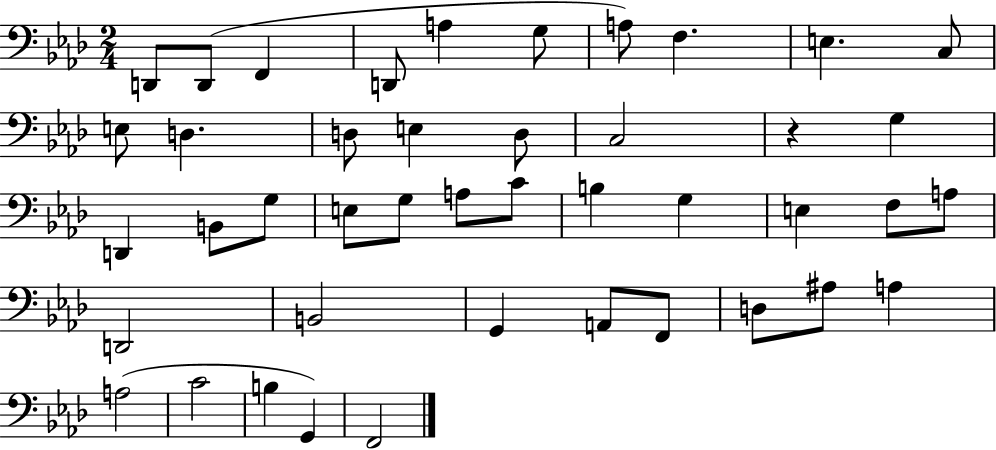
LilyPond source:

{
  \clef bass
  \numericTimeSignature
  \time 2/4
  \key aes \major
  d,8 d,8( f,4 | d,8 a4 g8 | a8) f4. | e4. c8 | \break e8 d4. | d8 e4 d8 | c2 | r4 g4 | \break d,4 b,8 g8 | e8 g8 a8 c'8 | b4 g4 | e4 f8 a8 | \break d,2 | b,2 | g,4 a,8 f,8 | d8 ais8 a4 | \break a2( | c'2 | b4 g,4) | f,2 | \break \bar "|."
}